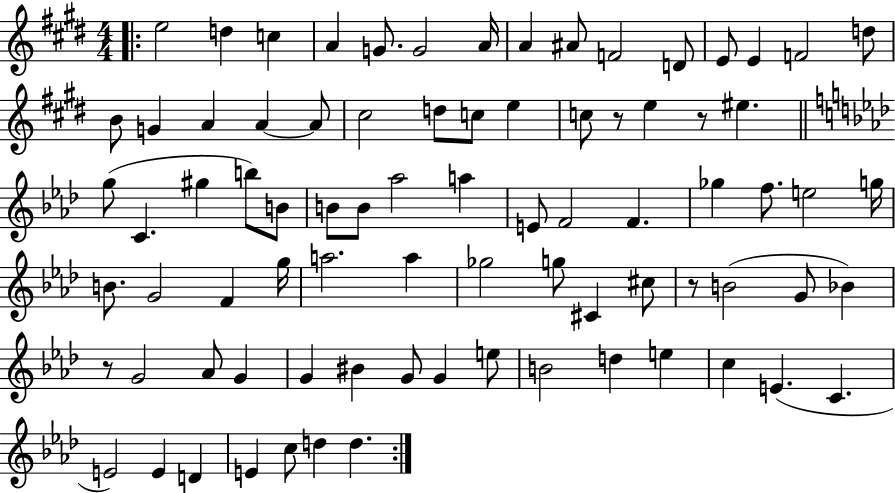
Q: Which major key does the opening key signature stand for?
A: E major